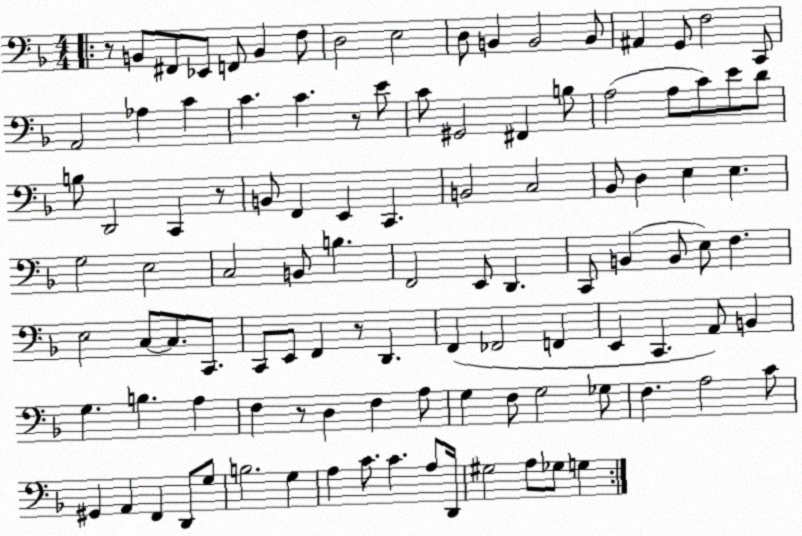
X:1
T:
M:4/4
L:1/8
K:F clef=bass
|: z =B,, ^F,, _E,, =F,, =B,,2 =F, | D,4 E,4 | D, =B,,2 =B,,4 =B,, | ^A,,2 G,, F,4 C,, |
A,,4 _A,2 C2 | C3 C3 z E | C ^G,,4 ^F,,2 =B, | (A,4 A, C) E D |
=B, D,,4 C,,2 z | =B,, F,,2 E,,2 C,,3 | =B,,4 C,4 | B,, D,2 E,2 E,3 |
G,4 E,4 | C,4 =B,, =B,3 | F,,4 E,, D,,3 | C,, (=B,,2 =B,, E,) F,3 |
E,4 C,- C,3/2 C,,3/2 | C,, E,, F,,2 z D,,3 | (F,,2 _F,,4 =F,,2 | E,,2 C,,3 A,,) =B,,2 |
G,3 =B,3 A,2 | F,2 z D,2 F,2 A, | G,2 F, G,4 _G, | F,3 A,4 C |
^G,,2 A,,2 F,,2 D,, =G, | =B,6 G,2 | A,2 C3/2 C3 A, D,,/2 | ^G,4 A, _G, =G,2 :|